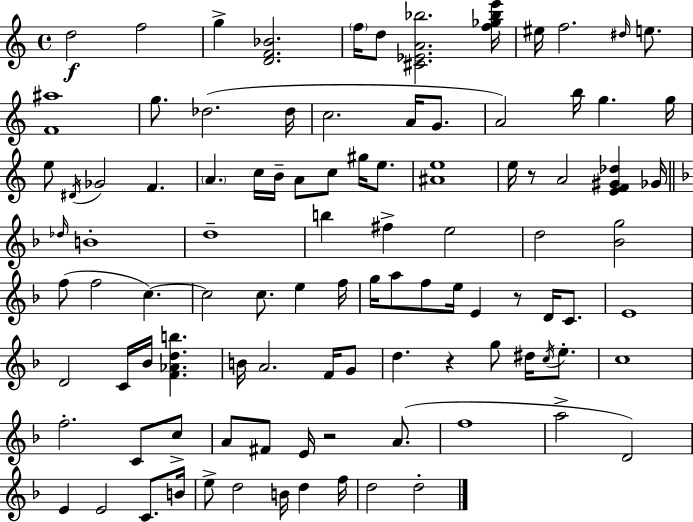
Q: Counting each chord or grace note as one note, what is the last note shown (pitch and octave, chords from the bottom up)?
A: D5